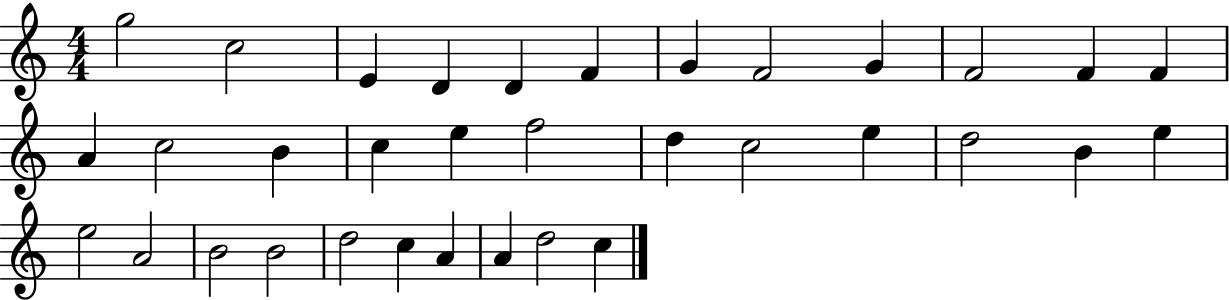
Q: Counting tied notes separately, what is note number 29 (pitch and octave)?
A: D5